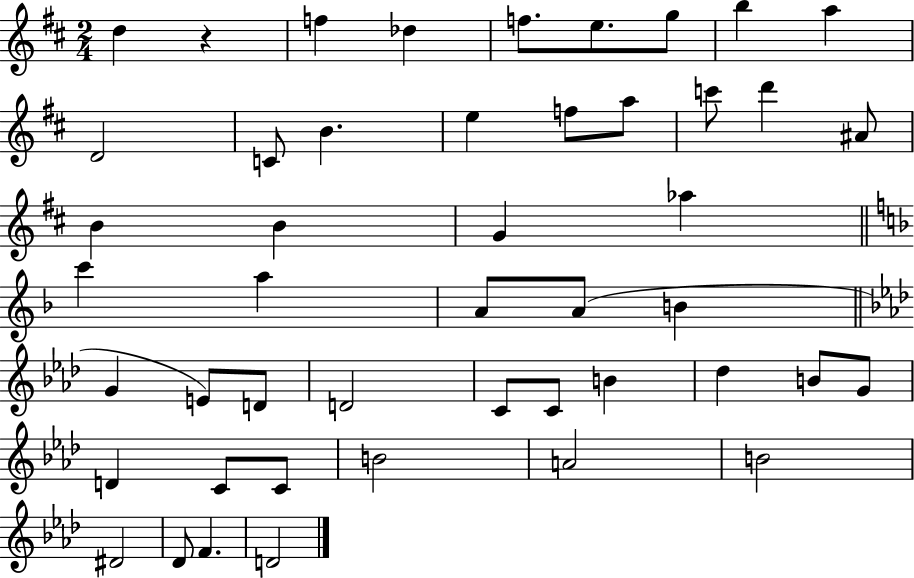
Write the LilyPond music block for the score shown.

{
  \clef treble
  \numericTimeSignature
  \time 2/4
  \key d \major
  d''4 r4 | f''4 des''4 | f''8. e''8. g''8 | b''4 a''4 | \break d'2 | c'8 b'4. | e''4 f''8 a''8 | c'''8 d'''4 ais'8 | \break b'4 b'4 | g'4 aes''4 | \bar "||" \break \key f \major c'''4 a''4 | a'8 a'8( b'4 | \bar "||" \break \key f \minor g'4 e'8) d'8 | d'2 | c'8 c'8 b'4 | des''4 b'8 g'8 | \break d'4 c'8 c'8 | b'2 | a'2 | b'2 | \break dis'2 | des'8 f'4. | d'2 | \bar "|."
}